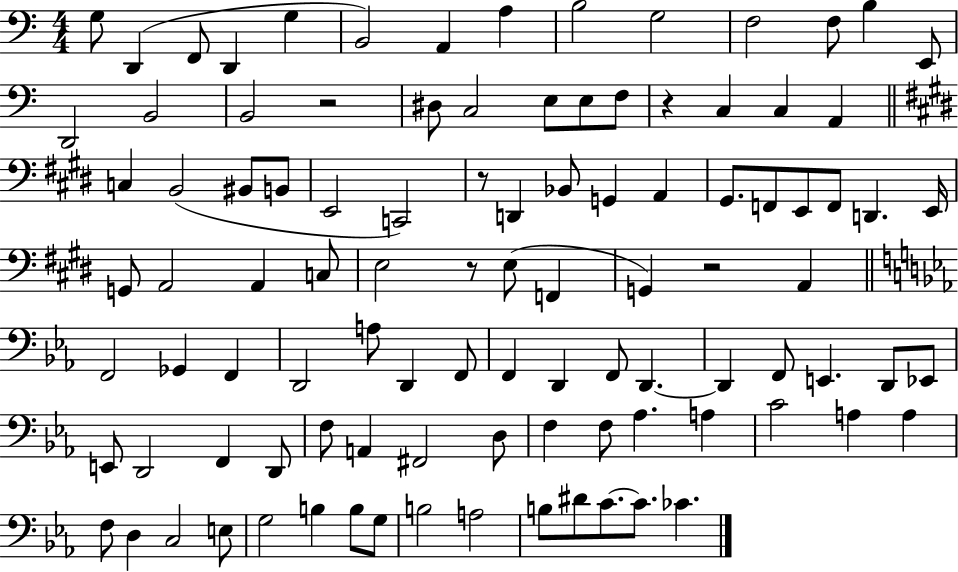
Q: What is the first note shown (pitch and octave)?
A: G3